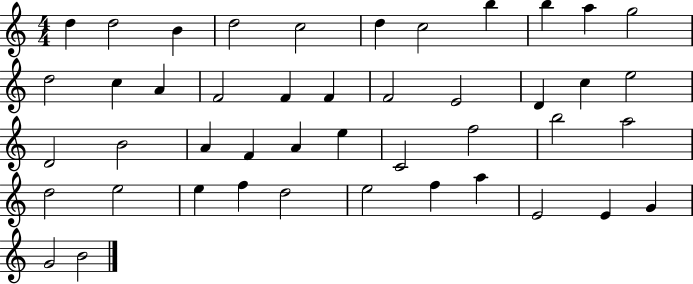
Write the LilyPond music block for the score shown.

{
  \clef treble
  \numericTimeSignature
  \time 4/4
  \key c \major
  d''4 d''2 b'4 | d''2 c''2 | d''4 c''2 b''4 | b''4 a''4 g''2 | \break d''2 c''4 a'4 | f'2 f'4 f'4 | f'2 e'2 | d'4 c''4 e''2 | \break d'2 b'2 | a'4 f'4 a'4 e''4 | c'2 f''2 | b''2 a''2 | \break d''2 e''2 | e''4 f''4 d''2 | e''2 f''4 a''4 | e'2 e'4 g'4 | \break g'2 b'2 | \bar "|."
}